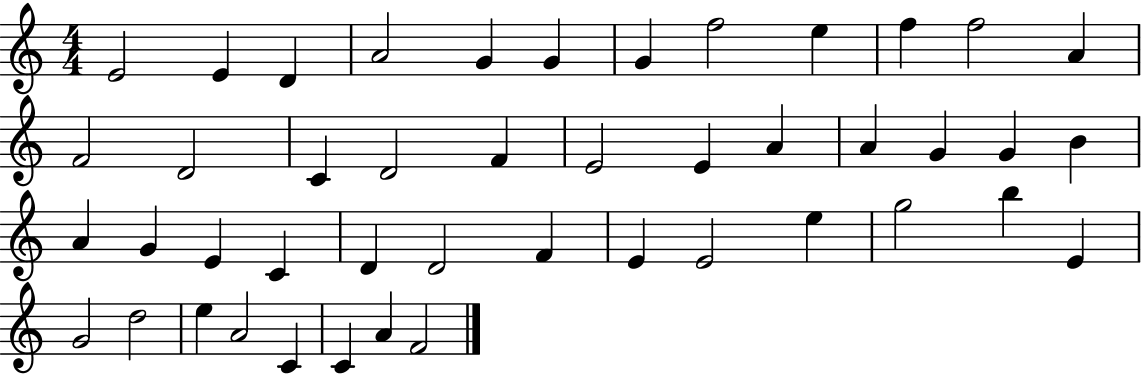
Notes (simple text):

E4/h E4/q D4/q A4/h G4/q G4/q G4/q F5/h E5/q F5/q F5/h A4/q F4/h D4/h C4/q D4/h F4/q E4/h E4/q A4/q A4/q G4/q G4/q B4/q A4/q G4/q E4/q C4/q D4/q D4/h F4/q E4/q E4/h E5/q G5/h B5/q E4/q G4/h D5/h E5/q A4/h C4/q C4/q A4/q F4/h